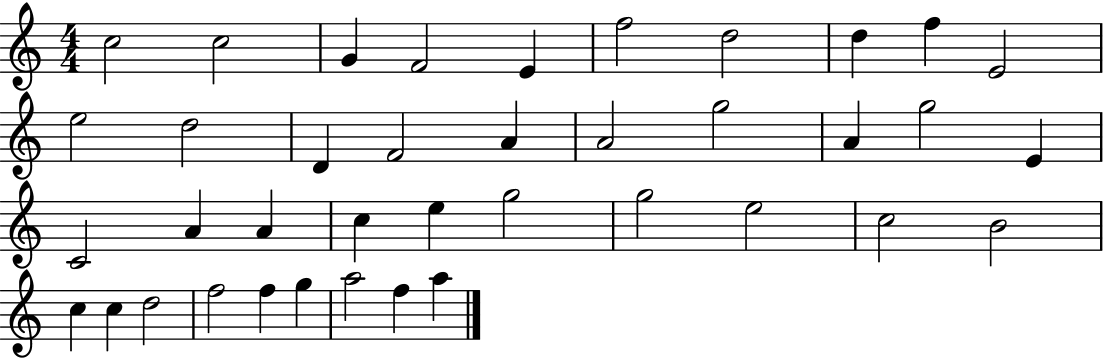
{
  \clef treble
  \numericTimeSignature
  \time 4/4
  \key c \major
  c''2 c''2 | g'4 f'2 e'4 | f''2 d''2 | d''4 f''4 e'2 | \break e''2 d''2 | d'4 f'2 a'4 | a'2 g''2 | a'4 g''2 e'4 | \break c'2 a'4 a'4 | c''4 e''4 g''2 | g''2 e''2 | c''2 b'2 | \break c''4 c''4 d''2 | f''2 f''4 g''4 | a''2 f''4 a''4 | \bar "|."
}